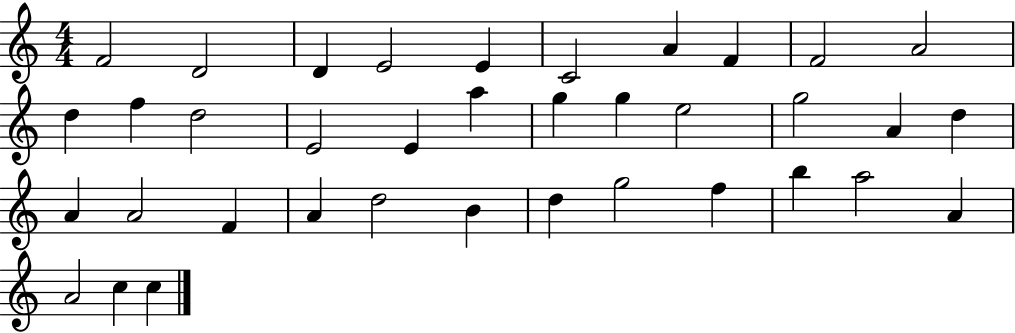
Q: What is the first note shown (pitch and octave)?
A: F4